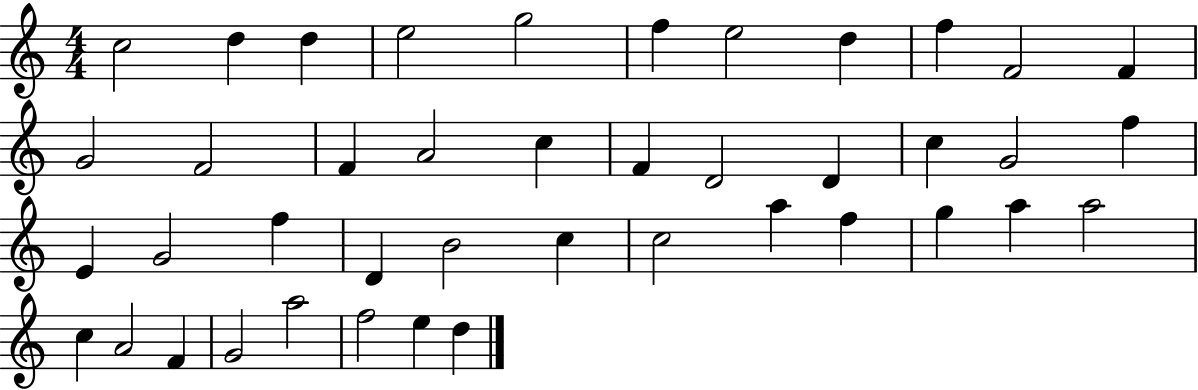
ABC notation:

X:1
T:
M:4/4
L:1/8
K:C
c4 d2 d2 | e4 g4 | f2 e4 d2 | f2 F4 F2 |
G4 F4 | F2 A4 c2 | F2 D4 D2 | c2 G4 f2 |
E2 G4 f2 | D2 B4 c2 | c4 a2 f2 | g2 a2 a4 |
c2 A4 F2 | G4 a4 | f4 e2 d2 |]